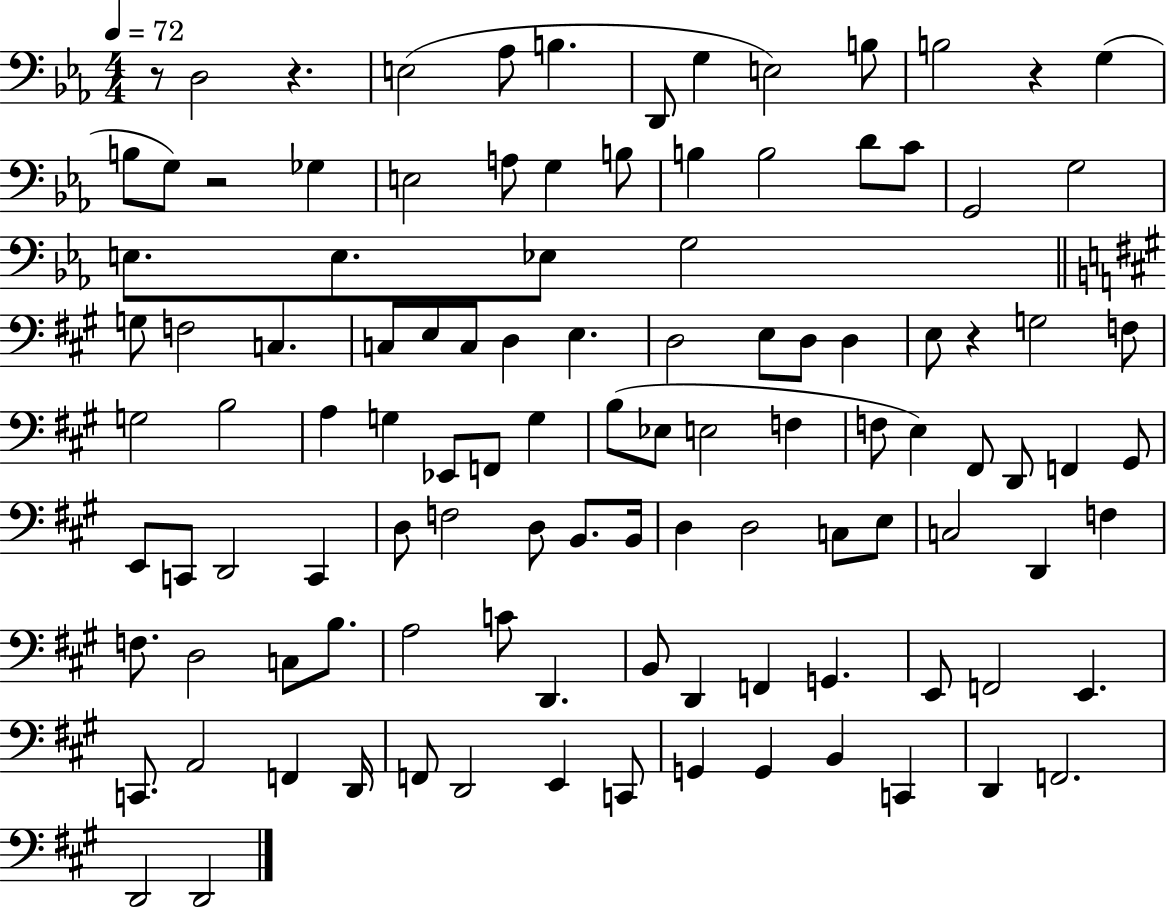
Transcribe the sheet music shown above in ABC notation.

X:1
T:
M:4/4
L:1/8
Q:1/4=72
K:Eb clef=bass
z D,4 z3 | (=E,4 A, =B,3 | D,, G,2 =E,4) =B, | =B,4 z2 (G,2 |
=B, G,) z4 _G,2 | =E,4 =A, G,2 =B, | =B,2 =B,4 D C | G,,4 G,4 |
=E,3/2 =E,3/2 _E, G,4 ||
K:A clef=bass
=G, =F,4 =C,3 | =C, E, =C, D,2 E,3 | D,4 E, D, D,2 | E, z2 =G,4 =F, |
=G,4 B,4 | A,2 =G,2 _E,, =F,, =G,2 | (B, _E, =E,4 =F,2 | =F, E,2) ^F,, D,, =F,,2 G,, |
E,, =C,, D,,4 =C,,2 | D, =F,4 D, B,,3/2 B,,/2 | D,2 D,4 =C, E, | =C,4 D,,2 =F,2 |
=F,3/2 D,4 =C, B,3/2 | A,4 =C D,,3 | B,, D,,2 =F,,2 =G,,3 | E,, =F,,4 E,,3 |
=C,,3/2 A,,4 =F,,2 D,,/2 | =F,, D,,4 E,,2 =C,, | =G,,2 =G,,2 B,,2 =C,,2 | D,,2 =F,,6 |
D,,4 D,,4 |]